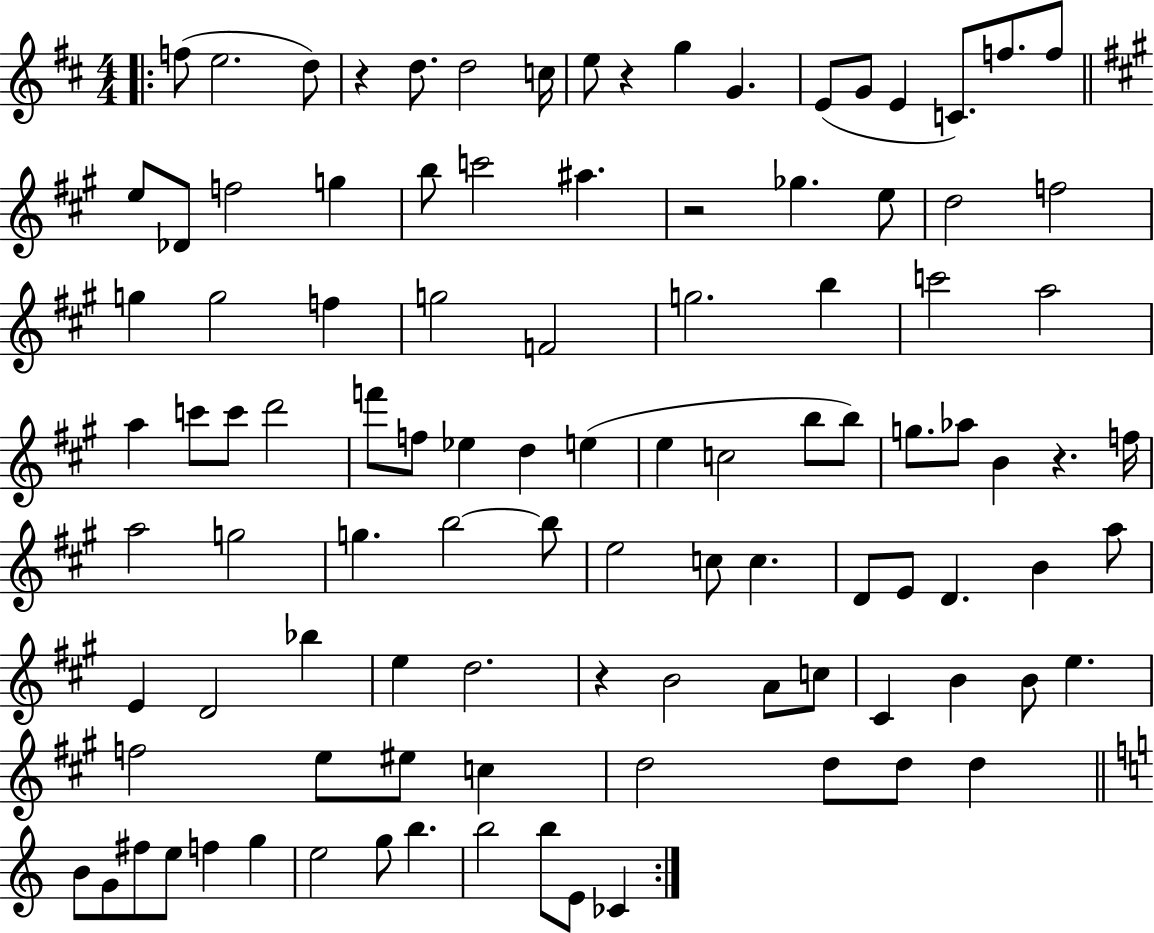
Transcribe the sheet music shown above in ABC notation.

X:1
T:
M:4/4
L:1/8
K:D
|: (=f e6 d) | z2 d3/2 d4 =c/2 | e z2 g2 G3 | (E G E2 =C3/2) =f3/2 =f ||
K:A
e _D =f4 =g2 | b =c'4 ^a3 | z4 _g3 e | d4 =f4 |
=g2 =g4 =f2 | =g4 =F4 | =g6 b2 | =c'4 a4 |
a2 =c' =c' d'4 | =f' =f _e2 d2 (=e2 | e2 =c4 b b) | =g3/2 _a B2 z3 =f/2 |
a4 =g4 | =g3 b4- b | e4 =c =c3 | D E D3 B2 a |
E2 D4 _b2 | e2 d6 | z2 B4 A =c | C2 B2 B e3 |
=f4 e ^e =c2 | d4 d d d2 ||
K:Am
B G ^f e =f2 g2 | e4 g b3 | b4 b E _C2 :|